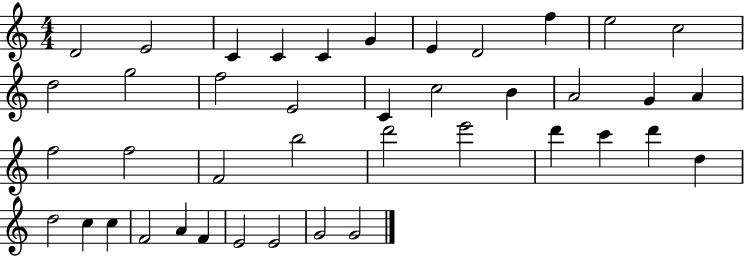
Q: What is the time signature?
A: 4/4